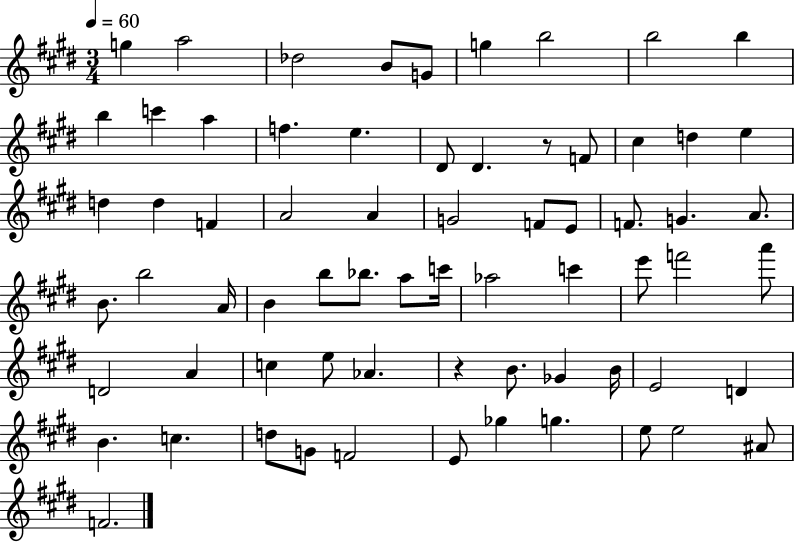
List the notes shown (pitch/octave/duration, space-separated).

G5/q A5/h Db5/h B4/e G4/e G5/q B5/h B5/h B5/q B5/q C6/q A5/q F5/q. E5/q. D#4/e D#4/q. R/e F4/e C#5/q D5/q E5/q D5/q D5/q F4/q A4/h A4/q G4/h F4/e E4/e F4/e. G4/q. A4/e. B4/e. B5/h A4/s B4/q B5/e Bb5/e. A5/e C6/s Ab5/h C6/q E6/e F6/h A6/e D4/h A4/q C5/q E5/e Ab4/q. R/q B4/e. Gb4/q B4/s E4/h D4/q B4/q. C5/q. D5/e G4/e F4/h E4/e Gb5/q G5/q. E5/e E5/h A#4/e F4/h.